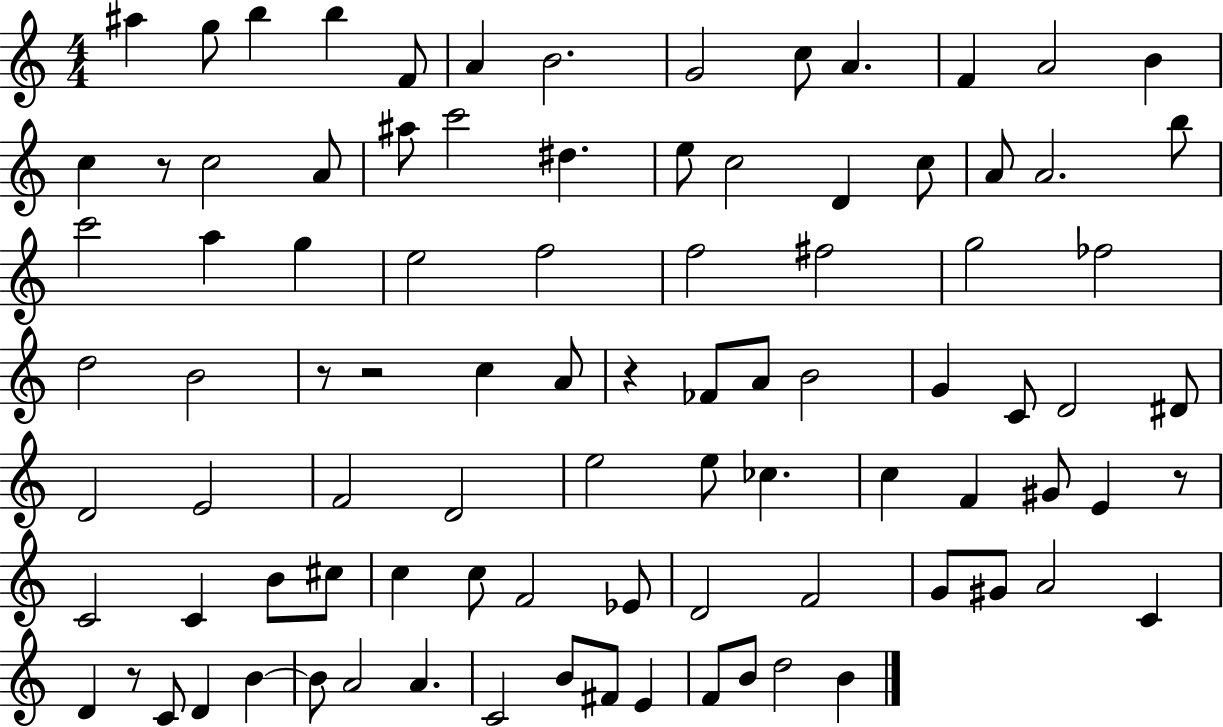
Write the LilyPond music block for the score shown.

{
  \clef treble
  \numericTimeSignature
  \time 4/4
  \key c \major
  ais''4 g''8 b''4 b''4 f'8 | a'4 b'2. | g'2 c''8 a'4. | f'4 a'2 b'4 | \break c''4 r8 c''2 a'8 | ais''8 c'''2 dis''4. | e''8 c''2 d'4 c''8 | a'8 a'2. b''8 | \break c'''2 a''4 g''4 | e''2 f''2 | f''2 fis''2 | g''2 fes''2 | \break d''2 b'2 | r8 r2 c''4 a'8 | r4 fes'8 a'8 b'2 | g'4 c'8 d'2 dis'8 | \break d'2 e'2 | f'2 d'2 | e''2 e''8 ces''4. | c''4 f'4 gis'8 e'4 r8 | \break c'2 c'4 b'8 cis''8 | c''4 c''8 f'2 ees'8 | d'2 f'2 | g'8 gis'8 a'2 c'4 | \break d'4 r8 c'8 d'4 b'4~ | b'8 a'2 a'4. | c'2 b'8 fis'8 e'4 | f'8 b'8 d''2 b'4 | \break \bar "|."
}